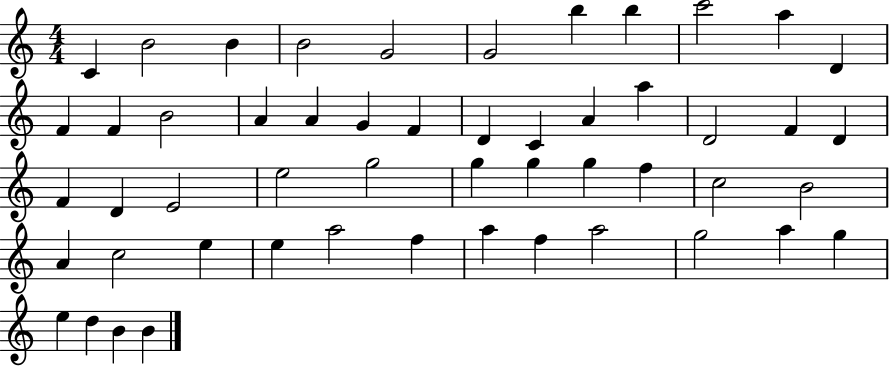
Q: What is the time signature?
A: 4/4